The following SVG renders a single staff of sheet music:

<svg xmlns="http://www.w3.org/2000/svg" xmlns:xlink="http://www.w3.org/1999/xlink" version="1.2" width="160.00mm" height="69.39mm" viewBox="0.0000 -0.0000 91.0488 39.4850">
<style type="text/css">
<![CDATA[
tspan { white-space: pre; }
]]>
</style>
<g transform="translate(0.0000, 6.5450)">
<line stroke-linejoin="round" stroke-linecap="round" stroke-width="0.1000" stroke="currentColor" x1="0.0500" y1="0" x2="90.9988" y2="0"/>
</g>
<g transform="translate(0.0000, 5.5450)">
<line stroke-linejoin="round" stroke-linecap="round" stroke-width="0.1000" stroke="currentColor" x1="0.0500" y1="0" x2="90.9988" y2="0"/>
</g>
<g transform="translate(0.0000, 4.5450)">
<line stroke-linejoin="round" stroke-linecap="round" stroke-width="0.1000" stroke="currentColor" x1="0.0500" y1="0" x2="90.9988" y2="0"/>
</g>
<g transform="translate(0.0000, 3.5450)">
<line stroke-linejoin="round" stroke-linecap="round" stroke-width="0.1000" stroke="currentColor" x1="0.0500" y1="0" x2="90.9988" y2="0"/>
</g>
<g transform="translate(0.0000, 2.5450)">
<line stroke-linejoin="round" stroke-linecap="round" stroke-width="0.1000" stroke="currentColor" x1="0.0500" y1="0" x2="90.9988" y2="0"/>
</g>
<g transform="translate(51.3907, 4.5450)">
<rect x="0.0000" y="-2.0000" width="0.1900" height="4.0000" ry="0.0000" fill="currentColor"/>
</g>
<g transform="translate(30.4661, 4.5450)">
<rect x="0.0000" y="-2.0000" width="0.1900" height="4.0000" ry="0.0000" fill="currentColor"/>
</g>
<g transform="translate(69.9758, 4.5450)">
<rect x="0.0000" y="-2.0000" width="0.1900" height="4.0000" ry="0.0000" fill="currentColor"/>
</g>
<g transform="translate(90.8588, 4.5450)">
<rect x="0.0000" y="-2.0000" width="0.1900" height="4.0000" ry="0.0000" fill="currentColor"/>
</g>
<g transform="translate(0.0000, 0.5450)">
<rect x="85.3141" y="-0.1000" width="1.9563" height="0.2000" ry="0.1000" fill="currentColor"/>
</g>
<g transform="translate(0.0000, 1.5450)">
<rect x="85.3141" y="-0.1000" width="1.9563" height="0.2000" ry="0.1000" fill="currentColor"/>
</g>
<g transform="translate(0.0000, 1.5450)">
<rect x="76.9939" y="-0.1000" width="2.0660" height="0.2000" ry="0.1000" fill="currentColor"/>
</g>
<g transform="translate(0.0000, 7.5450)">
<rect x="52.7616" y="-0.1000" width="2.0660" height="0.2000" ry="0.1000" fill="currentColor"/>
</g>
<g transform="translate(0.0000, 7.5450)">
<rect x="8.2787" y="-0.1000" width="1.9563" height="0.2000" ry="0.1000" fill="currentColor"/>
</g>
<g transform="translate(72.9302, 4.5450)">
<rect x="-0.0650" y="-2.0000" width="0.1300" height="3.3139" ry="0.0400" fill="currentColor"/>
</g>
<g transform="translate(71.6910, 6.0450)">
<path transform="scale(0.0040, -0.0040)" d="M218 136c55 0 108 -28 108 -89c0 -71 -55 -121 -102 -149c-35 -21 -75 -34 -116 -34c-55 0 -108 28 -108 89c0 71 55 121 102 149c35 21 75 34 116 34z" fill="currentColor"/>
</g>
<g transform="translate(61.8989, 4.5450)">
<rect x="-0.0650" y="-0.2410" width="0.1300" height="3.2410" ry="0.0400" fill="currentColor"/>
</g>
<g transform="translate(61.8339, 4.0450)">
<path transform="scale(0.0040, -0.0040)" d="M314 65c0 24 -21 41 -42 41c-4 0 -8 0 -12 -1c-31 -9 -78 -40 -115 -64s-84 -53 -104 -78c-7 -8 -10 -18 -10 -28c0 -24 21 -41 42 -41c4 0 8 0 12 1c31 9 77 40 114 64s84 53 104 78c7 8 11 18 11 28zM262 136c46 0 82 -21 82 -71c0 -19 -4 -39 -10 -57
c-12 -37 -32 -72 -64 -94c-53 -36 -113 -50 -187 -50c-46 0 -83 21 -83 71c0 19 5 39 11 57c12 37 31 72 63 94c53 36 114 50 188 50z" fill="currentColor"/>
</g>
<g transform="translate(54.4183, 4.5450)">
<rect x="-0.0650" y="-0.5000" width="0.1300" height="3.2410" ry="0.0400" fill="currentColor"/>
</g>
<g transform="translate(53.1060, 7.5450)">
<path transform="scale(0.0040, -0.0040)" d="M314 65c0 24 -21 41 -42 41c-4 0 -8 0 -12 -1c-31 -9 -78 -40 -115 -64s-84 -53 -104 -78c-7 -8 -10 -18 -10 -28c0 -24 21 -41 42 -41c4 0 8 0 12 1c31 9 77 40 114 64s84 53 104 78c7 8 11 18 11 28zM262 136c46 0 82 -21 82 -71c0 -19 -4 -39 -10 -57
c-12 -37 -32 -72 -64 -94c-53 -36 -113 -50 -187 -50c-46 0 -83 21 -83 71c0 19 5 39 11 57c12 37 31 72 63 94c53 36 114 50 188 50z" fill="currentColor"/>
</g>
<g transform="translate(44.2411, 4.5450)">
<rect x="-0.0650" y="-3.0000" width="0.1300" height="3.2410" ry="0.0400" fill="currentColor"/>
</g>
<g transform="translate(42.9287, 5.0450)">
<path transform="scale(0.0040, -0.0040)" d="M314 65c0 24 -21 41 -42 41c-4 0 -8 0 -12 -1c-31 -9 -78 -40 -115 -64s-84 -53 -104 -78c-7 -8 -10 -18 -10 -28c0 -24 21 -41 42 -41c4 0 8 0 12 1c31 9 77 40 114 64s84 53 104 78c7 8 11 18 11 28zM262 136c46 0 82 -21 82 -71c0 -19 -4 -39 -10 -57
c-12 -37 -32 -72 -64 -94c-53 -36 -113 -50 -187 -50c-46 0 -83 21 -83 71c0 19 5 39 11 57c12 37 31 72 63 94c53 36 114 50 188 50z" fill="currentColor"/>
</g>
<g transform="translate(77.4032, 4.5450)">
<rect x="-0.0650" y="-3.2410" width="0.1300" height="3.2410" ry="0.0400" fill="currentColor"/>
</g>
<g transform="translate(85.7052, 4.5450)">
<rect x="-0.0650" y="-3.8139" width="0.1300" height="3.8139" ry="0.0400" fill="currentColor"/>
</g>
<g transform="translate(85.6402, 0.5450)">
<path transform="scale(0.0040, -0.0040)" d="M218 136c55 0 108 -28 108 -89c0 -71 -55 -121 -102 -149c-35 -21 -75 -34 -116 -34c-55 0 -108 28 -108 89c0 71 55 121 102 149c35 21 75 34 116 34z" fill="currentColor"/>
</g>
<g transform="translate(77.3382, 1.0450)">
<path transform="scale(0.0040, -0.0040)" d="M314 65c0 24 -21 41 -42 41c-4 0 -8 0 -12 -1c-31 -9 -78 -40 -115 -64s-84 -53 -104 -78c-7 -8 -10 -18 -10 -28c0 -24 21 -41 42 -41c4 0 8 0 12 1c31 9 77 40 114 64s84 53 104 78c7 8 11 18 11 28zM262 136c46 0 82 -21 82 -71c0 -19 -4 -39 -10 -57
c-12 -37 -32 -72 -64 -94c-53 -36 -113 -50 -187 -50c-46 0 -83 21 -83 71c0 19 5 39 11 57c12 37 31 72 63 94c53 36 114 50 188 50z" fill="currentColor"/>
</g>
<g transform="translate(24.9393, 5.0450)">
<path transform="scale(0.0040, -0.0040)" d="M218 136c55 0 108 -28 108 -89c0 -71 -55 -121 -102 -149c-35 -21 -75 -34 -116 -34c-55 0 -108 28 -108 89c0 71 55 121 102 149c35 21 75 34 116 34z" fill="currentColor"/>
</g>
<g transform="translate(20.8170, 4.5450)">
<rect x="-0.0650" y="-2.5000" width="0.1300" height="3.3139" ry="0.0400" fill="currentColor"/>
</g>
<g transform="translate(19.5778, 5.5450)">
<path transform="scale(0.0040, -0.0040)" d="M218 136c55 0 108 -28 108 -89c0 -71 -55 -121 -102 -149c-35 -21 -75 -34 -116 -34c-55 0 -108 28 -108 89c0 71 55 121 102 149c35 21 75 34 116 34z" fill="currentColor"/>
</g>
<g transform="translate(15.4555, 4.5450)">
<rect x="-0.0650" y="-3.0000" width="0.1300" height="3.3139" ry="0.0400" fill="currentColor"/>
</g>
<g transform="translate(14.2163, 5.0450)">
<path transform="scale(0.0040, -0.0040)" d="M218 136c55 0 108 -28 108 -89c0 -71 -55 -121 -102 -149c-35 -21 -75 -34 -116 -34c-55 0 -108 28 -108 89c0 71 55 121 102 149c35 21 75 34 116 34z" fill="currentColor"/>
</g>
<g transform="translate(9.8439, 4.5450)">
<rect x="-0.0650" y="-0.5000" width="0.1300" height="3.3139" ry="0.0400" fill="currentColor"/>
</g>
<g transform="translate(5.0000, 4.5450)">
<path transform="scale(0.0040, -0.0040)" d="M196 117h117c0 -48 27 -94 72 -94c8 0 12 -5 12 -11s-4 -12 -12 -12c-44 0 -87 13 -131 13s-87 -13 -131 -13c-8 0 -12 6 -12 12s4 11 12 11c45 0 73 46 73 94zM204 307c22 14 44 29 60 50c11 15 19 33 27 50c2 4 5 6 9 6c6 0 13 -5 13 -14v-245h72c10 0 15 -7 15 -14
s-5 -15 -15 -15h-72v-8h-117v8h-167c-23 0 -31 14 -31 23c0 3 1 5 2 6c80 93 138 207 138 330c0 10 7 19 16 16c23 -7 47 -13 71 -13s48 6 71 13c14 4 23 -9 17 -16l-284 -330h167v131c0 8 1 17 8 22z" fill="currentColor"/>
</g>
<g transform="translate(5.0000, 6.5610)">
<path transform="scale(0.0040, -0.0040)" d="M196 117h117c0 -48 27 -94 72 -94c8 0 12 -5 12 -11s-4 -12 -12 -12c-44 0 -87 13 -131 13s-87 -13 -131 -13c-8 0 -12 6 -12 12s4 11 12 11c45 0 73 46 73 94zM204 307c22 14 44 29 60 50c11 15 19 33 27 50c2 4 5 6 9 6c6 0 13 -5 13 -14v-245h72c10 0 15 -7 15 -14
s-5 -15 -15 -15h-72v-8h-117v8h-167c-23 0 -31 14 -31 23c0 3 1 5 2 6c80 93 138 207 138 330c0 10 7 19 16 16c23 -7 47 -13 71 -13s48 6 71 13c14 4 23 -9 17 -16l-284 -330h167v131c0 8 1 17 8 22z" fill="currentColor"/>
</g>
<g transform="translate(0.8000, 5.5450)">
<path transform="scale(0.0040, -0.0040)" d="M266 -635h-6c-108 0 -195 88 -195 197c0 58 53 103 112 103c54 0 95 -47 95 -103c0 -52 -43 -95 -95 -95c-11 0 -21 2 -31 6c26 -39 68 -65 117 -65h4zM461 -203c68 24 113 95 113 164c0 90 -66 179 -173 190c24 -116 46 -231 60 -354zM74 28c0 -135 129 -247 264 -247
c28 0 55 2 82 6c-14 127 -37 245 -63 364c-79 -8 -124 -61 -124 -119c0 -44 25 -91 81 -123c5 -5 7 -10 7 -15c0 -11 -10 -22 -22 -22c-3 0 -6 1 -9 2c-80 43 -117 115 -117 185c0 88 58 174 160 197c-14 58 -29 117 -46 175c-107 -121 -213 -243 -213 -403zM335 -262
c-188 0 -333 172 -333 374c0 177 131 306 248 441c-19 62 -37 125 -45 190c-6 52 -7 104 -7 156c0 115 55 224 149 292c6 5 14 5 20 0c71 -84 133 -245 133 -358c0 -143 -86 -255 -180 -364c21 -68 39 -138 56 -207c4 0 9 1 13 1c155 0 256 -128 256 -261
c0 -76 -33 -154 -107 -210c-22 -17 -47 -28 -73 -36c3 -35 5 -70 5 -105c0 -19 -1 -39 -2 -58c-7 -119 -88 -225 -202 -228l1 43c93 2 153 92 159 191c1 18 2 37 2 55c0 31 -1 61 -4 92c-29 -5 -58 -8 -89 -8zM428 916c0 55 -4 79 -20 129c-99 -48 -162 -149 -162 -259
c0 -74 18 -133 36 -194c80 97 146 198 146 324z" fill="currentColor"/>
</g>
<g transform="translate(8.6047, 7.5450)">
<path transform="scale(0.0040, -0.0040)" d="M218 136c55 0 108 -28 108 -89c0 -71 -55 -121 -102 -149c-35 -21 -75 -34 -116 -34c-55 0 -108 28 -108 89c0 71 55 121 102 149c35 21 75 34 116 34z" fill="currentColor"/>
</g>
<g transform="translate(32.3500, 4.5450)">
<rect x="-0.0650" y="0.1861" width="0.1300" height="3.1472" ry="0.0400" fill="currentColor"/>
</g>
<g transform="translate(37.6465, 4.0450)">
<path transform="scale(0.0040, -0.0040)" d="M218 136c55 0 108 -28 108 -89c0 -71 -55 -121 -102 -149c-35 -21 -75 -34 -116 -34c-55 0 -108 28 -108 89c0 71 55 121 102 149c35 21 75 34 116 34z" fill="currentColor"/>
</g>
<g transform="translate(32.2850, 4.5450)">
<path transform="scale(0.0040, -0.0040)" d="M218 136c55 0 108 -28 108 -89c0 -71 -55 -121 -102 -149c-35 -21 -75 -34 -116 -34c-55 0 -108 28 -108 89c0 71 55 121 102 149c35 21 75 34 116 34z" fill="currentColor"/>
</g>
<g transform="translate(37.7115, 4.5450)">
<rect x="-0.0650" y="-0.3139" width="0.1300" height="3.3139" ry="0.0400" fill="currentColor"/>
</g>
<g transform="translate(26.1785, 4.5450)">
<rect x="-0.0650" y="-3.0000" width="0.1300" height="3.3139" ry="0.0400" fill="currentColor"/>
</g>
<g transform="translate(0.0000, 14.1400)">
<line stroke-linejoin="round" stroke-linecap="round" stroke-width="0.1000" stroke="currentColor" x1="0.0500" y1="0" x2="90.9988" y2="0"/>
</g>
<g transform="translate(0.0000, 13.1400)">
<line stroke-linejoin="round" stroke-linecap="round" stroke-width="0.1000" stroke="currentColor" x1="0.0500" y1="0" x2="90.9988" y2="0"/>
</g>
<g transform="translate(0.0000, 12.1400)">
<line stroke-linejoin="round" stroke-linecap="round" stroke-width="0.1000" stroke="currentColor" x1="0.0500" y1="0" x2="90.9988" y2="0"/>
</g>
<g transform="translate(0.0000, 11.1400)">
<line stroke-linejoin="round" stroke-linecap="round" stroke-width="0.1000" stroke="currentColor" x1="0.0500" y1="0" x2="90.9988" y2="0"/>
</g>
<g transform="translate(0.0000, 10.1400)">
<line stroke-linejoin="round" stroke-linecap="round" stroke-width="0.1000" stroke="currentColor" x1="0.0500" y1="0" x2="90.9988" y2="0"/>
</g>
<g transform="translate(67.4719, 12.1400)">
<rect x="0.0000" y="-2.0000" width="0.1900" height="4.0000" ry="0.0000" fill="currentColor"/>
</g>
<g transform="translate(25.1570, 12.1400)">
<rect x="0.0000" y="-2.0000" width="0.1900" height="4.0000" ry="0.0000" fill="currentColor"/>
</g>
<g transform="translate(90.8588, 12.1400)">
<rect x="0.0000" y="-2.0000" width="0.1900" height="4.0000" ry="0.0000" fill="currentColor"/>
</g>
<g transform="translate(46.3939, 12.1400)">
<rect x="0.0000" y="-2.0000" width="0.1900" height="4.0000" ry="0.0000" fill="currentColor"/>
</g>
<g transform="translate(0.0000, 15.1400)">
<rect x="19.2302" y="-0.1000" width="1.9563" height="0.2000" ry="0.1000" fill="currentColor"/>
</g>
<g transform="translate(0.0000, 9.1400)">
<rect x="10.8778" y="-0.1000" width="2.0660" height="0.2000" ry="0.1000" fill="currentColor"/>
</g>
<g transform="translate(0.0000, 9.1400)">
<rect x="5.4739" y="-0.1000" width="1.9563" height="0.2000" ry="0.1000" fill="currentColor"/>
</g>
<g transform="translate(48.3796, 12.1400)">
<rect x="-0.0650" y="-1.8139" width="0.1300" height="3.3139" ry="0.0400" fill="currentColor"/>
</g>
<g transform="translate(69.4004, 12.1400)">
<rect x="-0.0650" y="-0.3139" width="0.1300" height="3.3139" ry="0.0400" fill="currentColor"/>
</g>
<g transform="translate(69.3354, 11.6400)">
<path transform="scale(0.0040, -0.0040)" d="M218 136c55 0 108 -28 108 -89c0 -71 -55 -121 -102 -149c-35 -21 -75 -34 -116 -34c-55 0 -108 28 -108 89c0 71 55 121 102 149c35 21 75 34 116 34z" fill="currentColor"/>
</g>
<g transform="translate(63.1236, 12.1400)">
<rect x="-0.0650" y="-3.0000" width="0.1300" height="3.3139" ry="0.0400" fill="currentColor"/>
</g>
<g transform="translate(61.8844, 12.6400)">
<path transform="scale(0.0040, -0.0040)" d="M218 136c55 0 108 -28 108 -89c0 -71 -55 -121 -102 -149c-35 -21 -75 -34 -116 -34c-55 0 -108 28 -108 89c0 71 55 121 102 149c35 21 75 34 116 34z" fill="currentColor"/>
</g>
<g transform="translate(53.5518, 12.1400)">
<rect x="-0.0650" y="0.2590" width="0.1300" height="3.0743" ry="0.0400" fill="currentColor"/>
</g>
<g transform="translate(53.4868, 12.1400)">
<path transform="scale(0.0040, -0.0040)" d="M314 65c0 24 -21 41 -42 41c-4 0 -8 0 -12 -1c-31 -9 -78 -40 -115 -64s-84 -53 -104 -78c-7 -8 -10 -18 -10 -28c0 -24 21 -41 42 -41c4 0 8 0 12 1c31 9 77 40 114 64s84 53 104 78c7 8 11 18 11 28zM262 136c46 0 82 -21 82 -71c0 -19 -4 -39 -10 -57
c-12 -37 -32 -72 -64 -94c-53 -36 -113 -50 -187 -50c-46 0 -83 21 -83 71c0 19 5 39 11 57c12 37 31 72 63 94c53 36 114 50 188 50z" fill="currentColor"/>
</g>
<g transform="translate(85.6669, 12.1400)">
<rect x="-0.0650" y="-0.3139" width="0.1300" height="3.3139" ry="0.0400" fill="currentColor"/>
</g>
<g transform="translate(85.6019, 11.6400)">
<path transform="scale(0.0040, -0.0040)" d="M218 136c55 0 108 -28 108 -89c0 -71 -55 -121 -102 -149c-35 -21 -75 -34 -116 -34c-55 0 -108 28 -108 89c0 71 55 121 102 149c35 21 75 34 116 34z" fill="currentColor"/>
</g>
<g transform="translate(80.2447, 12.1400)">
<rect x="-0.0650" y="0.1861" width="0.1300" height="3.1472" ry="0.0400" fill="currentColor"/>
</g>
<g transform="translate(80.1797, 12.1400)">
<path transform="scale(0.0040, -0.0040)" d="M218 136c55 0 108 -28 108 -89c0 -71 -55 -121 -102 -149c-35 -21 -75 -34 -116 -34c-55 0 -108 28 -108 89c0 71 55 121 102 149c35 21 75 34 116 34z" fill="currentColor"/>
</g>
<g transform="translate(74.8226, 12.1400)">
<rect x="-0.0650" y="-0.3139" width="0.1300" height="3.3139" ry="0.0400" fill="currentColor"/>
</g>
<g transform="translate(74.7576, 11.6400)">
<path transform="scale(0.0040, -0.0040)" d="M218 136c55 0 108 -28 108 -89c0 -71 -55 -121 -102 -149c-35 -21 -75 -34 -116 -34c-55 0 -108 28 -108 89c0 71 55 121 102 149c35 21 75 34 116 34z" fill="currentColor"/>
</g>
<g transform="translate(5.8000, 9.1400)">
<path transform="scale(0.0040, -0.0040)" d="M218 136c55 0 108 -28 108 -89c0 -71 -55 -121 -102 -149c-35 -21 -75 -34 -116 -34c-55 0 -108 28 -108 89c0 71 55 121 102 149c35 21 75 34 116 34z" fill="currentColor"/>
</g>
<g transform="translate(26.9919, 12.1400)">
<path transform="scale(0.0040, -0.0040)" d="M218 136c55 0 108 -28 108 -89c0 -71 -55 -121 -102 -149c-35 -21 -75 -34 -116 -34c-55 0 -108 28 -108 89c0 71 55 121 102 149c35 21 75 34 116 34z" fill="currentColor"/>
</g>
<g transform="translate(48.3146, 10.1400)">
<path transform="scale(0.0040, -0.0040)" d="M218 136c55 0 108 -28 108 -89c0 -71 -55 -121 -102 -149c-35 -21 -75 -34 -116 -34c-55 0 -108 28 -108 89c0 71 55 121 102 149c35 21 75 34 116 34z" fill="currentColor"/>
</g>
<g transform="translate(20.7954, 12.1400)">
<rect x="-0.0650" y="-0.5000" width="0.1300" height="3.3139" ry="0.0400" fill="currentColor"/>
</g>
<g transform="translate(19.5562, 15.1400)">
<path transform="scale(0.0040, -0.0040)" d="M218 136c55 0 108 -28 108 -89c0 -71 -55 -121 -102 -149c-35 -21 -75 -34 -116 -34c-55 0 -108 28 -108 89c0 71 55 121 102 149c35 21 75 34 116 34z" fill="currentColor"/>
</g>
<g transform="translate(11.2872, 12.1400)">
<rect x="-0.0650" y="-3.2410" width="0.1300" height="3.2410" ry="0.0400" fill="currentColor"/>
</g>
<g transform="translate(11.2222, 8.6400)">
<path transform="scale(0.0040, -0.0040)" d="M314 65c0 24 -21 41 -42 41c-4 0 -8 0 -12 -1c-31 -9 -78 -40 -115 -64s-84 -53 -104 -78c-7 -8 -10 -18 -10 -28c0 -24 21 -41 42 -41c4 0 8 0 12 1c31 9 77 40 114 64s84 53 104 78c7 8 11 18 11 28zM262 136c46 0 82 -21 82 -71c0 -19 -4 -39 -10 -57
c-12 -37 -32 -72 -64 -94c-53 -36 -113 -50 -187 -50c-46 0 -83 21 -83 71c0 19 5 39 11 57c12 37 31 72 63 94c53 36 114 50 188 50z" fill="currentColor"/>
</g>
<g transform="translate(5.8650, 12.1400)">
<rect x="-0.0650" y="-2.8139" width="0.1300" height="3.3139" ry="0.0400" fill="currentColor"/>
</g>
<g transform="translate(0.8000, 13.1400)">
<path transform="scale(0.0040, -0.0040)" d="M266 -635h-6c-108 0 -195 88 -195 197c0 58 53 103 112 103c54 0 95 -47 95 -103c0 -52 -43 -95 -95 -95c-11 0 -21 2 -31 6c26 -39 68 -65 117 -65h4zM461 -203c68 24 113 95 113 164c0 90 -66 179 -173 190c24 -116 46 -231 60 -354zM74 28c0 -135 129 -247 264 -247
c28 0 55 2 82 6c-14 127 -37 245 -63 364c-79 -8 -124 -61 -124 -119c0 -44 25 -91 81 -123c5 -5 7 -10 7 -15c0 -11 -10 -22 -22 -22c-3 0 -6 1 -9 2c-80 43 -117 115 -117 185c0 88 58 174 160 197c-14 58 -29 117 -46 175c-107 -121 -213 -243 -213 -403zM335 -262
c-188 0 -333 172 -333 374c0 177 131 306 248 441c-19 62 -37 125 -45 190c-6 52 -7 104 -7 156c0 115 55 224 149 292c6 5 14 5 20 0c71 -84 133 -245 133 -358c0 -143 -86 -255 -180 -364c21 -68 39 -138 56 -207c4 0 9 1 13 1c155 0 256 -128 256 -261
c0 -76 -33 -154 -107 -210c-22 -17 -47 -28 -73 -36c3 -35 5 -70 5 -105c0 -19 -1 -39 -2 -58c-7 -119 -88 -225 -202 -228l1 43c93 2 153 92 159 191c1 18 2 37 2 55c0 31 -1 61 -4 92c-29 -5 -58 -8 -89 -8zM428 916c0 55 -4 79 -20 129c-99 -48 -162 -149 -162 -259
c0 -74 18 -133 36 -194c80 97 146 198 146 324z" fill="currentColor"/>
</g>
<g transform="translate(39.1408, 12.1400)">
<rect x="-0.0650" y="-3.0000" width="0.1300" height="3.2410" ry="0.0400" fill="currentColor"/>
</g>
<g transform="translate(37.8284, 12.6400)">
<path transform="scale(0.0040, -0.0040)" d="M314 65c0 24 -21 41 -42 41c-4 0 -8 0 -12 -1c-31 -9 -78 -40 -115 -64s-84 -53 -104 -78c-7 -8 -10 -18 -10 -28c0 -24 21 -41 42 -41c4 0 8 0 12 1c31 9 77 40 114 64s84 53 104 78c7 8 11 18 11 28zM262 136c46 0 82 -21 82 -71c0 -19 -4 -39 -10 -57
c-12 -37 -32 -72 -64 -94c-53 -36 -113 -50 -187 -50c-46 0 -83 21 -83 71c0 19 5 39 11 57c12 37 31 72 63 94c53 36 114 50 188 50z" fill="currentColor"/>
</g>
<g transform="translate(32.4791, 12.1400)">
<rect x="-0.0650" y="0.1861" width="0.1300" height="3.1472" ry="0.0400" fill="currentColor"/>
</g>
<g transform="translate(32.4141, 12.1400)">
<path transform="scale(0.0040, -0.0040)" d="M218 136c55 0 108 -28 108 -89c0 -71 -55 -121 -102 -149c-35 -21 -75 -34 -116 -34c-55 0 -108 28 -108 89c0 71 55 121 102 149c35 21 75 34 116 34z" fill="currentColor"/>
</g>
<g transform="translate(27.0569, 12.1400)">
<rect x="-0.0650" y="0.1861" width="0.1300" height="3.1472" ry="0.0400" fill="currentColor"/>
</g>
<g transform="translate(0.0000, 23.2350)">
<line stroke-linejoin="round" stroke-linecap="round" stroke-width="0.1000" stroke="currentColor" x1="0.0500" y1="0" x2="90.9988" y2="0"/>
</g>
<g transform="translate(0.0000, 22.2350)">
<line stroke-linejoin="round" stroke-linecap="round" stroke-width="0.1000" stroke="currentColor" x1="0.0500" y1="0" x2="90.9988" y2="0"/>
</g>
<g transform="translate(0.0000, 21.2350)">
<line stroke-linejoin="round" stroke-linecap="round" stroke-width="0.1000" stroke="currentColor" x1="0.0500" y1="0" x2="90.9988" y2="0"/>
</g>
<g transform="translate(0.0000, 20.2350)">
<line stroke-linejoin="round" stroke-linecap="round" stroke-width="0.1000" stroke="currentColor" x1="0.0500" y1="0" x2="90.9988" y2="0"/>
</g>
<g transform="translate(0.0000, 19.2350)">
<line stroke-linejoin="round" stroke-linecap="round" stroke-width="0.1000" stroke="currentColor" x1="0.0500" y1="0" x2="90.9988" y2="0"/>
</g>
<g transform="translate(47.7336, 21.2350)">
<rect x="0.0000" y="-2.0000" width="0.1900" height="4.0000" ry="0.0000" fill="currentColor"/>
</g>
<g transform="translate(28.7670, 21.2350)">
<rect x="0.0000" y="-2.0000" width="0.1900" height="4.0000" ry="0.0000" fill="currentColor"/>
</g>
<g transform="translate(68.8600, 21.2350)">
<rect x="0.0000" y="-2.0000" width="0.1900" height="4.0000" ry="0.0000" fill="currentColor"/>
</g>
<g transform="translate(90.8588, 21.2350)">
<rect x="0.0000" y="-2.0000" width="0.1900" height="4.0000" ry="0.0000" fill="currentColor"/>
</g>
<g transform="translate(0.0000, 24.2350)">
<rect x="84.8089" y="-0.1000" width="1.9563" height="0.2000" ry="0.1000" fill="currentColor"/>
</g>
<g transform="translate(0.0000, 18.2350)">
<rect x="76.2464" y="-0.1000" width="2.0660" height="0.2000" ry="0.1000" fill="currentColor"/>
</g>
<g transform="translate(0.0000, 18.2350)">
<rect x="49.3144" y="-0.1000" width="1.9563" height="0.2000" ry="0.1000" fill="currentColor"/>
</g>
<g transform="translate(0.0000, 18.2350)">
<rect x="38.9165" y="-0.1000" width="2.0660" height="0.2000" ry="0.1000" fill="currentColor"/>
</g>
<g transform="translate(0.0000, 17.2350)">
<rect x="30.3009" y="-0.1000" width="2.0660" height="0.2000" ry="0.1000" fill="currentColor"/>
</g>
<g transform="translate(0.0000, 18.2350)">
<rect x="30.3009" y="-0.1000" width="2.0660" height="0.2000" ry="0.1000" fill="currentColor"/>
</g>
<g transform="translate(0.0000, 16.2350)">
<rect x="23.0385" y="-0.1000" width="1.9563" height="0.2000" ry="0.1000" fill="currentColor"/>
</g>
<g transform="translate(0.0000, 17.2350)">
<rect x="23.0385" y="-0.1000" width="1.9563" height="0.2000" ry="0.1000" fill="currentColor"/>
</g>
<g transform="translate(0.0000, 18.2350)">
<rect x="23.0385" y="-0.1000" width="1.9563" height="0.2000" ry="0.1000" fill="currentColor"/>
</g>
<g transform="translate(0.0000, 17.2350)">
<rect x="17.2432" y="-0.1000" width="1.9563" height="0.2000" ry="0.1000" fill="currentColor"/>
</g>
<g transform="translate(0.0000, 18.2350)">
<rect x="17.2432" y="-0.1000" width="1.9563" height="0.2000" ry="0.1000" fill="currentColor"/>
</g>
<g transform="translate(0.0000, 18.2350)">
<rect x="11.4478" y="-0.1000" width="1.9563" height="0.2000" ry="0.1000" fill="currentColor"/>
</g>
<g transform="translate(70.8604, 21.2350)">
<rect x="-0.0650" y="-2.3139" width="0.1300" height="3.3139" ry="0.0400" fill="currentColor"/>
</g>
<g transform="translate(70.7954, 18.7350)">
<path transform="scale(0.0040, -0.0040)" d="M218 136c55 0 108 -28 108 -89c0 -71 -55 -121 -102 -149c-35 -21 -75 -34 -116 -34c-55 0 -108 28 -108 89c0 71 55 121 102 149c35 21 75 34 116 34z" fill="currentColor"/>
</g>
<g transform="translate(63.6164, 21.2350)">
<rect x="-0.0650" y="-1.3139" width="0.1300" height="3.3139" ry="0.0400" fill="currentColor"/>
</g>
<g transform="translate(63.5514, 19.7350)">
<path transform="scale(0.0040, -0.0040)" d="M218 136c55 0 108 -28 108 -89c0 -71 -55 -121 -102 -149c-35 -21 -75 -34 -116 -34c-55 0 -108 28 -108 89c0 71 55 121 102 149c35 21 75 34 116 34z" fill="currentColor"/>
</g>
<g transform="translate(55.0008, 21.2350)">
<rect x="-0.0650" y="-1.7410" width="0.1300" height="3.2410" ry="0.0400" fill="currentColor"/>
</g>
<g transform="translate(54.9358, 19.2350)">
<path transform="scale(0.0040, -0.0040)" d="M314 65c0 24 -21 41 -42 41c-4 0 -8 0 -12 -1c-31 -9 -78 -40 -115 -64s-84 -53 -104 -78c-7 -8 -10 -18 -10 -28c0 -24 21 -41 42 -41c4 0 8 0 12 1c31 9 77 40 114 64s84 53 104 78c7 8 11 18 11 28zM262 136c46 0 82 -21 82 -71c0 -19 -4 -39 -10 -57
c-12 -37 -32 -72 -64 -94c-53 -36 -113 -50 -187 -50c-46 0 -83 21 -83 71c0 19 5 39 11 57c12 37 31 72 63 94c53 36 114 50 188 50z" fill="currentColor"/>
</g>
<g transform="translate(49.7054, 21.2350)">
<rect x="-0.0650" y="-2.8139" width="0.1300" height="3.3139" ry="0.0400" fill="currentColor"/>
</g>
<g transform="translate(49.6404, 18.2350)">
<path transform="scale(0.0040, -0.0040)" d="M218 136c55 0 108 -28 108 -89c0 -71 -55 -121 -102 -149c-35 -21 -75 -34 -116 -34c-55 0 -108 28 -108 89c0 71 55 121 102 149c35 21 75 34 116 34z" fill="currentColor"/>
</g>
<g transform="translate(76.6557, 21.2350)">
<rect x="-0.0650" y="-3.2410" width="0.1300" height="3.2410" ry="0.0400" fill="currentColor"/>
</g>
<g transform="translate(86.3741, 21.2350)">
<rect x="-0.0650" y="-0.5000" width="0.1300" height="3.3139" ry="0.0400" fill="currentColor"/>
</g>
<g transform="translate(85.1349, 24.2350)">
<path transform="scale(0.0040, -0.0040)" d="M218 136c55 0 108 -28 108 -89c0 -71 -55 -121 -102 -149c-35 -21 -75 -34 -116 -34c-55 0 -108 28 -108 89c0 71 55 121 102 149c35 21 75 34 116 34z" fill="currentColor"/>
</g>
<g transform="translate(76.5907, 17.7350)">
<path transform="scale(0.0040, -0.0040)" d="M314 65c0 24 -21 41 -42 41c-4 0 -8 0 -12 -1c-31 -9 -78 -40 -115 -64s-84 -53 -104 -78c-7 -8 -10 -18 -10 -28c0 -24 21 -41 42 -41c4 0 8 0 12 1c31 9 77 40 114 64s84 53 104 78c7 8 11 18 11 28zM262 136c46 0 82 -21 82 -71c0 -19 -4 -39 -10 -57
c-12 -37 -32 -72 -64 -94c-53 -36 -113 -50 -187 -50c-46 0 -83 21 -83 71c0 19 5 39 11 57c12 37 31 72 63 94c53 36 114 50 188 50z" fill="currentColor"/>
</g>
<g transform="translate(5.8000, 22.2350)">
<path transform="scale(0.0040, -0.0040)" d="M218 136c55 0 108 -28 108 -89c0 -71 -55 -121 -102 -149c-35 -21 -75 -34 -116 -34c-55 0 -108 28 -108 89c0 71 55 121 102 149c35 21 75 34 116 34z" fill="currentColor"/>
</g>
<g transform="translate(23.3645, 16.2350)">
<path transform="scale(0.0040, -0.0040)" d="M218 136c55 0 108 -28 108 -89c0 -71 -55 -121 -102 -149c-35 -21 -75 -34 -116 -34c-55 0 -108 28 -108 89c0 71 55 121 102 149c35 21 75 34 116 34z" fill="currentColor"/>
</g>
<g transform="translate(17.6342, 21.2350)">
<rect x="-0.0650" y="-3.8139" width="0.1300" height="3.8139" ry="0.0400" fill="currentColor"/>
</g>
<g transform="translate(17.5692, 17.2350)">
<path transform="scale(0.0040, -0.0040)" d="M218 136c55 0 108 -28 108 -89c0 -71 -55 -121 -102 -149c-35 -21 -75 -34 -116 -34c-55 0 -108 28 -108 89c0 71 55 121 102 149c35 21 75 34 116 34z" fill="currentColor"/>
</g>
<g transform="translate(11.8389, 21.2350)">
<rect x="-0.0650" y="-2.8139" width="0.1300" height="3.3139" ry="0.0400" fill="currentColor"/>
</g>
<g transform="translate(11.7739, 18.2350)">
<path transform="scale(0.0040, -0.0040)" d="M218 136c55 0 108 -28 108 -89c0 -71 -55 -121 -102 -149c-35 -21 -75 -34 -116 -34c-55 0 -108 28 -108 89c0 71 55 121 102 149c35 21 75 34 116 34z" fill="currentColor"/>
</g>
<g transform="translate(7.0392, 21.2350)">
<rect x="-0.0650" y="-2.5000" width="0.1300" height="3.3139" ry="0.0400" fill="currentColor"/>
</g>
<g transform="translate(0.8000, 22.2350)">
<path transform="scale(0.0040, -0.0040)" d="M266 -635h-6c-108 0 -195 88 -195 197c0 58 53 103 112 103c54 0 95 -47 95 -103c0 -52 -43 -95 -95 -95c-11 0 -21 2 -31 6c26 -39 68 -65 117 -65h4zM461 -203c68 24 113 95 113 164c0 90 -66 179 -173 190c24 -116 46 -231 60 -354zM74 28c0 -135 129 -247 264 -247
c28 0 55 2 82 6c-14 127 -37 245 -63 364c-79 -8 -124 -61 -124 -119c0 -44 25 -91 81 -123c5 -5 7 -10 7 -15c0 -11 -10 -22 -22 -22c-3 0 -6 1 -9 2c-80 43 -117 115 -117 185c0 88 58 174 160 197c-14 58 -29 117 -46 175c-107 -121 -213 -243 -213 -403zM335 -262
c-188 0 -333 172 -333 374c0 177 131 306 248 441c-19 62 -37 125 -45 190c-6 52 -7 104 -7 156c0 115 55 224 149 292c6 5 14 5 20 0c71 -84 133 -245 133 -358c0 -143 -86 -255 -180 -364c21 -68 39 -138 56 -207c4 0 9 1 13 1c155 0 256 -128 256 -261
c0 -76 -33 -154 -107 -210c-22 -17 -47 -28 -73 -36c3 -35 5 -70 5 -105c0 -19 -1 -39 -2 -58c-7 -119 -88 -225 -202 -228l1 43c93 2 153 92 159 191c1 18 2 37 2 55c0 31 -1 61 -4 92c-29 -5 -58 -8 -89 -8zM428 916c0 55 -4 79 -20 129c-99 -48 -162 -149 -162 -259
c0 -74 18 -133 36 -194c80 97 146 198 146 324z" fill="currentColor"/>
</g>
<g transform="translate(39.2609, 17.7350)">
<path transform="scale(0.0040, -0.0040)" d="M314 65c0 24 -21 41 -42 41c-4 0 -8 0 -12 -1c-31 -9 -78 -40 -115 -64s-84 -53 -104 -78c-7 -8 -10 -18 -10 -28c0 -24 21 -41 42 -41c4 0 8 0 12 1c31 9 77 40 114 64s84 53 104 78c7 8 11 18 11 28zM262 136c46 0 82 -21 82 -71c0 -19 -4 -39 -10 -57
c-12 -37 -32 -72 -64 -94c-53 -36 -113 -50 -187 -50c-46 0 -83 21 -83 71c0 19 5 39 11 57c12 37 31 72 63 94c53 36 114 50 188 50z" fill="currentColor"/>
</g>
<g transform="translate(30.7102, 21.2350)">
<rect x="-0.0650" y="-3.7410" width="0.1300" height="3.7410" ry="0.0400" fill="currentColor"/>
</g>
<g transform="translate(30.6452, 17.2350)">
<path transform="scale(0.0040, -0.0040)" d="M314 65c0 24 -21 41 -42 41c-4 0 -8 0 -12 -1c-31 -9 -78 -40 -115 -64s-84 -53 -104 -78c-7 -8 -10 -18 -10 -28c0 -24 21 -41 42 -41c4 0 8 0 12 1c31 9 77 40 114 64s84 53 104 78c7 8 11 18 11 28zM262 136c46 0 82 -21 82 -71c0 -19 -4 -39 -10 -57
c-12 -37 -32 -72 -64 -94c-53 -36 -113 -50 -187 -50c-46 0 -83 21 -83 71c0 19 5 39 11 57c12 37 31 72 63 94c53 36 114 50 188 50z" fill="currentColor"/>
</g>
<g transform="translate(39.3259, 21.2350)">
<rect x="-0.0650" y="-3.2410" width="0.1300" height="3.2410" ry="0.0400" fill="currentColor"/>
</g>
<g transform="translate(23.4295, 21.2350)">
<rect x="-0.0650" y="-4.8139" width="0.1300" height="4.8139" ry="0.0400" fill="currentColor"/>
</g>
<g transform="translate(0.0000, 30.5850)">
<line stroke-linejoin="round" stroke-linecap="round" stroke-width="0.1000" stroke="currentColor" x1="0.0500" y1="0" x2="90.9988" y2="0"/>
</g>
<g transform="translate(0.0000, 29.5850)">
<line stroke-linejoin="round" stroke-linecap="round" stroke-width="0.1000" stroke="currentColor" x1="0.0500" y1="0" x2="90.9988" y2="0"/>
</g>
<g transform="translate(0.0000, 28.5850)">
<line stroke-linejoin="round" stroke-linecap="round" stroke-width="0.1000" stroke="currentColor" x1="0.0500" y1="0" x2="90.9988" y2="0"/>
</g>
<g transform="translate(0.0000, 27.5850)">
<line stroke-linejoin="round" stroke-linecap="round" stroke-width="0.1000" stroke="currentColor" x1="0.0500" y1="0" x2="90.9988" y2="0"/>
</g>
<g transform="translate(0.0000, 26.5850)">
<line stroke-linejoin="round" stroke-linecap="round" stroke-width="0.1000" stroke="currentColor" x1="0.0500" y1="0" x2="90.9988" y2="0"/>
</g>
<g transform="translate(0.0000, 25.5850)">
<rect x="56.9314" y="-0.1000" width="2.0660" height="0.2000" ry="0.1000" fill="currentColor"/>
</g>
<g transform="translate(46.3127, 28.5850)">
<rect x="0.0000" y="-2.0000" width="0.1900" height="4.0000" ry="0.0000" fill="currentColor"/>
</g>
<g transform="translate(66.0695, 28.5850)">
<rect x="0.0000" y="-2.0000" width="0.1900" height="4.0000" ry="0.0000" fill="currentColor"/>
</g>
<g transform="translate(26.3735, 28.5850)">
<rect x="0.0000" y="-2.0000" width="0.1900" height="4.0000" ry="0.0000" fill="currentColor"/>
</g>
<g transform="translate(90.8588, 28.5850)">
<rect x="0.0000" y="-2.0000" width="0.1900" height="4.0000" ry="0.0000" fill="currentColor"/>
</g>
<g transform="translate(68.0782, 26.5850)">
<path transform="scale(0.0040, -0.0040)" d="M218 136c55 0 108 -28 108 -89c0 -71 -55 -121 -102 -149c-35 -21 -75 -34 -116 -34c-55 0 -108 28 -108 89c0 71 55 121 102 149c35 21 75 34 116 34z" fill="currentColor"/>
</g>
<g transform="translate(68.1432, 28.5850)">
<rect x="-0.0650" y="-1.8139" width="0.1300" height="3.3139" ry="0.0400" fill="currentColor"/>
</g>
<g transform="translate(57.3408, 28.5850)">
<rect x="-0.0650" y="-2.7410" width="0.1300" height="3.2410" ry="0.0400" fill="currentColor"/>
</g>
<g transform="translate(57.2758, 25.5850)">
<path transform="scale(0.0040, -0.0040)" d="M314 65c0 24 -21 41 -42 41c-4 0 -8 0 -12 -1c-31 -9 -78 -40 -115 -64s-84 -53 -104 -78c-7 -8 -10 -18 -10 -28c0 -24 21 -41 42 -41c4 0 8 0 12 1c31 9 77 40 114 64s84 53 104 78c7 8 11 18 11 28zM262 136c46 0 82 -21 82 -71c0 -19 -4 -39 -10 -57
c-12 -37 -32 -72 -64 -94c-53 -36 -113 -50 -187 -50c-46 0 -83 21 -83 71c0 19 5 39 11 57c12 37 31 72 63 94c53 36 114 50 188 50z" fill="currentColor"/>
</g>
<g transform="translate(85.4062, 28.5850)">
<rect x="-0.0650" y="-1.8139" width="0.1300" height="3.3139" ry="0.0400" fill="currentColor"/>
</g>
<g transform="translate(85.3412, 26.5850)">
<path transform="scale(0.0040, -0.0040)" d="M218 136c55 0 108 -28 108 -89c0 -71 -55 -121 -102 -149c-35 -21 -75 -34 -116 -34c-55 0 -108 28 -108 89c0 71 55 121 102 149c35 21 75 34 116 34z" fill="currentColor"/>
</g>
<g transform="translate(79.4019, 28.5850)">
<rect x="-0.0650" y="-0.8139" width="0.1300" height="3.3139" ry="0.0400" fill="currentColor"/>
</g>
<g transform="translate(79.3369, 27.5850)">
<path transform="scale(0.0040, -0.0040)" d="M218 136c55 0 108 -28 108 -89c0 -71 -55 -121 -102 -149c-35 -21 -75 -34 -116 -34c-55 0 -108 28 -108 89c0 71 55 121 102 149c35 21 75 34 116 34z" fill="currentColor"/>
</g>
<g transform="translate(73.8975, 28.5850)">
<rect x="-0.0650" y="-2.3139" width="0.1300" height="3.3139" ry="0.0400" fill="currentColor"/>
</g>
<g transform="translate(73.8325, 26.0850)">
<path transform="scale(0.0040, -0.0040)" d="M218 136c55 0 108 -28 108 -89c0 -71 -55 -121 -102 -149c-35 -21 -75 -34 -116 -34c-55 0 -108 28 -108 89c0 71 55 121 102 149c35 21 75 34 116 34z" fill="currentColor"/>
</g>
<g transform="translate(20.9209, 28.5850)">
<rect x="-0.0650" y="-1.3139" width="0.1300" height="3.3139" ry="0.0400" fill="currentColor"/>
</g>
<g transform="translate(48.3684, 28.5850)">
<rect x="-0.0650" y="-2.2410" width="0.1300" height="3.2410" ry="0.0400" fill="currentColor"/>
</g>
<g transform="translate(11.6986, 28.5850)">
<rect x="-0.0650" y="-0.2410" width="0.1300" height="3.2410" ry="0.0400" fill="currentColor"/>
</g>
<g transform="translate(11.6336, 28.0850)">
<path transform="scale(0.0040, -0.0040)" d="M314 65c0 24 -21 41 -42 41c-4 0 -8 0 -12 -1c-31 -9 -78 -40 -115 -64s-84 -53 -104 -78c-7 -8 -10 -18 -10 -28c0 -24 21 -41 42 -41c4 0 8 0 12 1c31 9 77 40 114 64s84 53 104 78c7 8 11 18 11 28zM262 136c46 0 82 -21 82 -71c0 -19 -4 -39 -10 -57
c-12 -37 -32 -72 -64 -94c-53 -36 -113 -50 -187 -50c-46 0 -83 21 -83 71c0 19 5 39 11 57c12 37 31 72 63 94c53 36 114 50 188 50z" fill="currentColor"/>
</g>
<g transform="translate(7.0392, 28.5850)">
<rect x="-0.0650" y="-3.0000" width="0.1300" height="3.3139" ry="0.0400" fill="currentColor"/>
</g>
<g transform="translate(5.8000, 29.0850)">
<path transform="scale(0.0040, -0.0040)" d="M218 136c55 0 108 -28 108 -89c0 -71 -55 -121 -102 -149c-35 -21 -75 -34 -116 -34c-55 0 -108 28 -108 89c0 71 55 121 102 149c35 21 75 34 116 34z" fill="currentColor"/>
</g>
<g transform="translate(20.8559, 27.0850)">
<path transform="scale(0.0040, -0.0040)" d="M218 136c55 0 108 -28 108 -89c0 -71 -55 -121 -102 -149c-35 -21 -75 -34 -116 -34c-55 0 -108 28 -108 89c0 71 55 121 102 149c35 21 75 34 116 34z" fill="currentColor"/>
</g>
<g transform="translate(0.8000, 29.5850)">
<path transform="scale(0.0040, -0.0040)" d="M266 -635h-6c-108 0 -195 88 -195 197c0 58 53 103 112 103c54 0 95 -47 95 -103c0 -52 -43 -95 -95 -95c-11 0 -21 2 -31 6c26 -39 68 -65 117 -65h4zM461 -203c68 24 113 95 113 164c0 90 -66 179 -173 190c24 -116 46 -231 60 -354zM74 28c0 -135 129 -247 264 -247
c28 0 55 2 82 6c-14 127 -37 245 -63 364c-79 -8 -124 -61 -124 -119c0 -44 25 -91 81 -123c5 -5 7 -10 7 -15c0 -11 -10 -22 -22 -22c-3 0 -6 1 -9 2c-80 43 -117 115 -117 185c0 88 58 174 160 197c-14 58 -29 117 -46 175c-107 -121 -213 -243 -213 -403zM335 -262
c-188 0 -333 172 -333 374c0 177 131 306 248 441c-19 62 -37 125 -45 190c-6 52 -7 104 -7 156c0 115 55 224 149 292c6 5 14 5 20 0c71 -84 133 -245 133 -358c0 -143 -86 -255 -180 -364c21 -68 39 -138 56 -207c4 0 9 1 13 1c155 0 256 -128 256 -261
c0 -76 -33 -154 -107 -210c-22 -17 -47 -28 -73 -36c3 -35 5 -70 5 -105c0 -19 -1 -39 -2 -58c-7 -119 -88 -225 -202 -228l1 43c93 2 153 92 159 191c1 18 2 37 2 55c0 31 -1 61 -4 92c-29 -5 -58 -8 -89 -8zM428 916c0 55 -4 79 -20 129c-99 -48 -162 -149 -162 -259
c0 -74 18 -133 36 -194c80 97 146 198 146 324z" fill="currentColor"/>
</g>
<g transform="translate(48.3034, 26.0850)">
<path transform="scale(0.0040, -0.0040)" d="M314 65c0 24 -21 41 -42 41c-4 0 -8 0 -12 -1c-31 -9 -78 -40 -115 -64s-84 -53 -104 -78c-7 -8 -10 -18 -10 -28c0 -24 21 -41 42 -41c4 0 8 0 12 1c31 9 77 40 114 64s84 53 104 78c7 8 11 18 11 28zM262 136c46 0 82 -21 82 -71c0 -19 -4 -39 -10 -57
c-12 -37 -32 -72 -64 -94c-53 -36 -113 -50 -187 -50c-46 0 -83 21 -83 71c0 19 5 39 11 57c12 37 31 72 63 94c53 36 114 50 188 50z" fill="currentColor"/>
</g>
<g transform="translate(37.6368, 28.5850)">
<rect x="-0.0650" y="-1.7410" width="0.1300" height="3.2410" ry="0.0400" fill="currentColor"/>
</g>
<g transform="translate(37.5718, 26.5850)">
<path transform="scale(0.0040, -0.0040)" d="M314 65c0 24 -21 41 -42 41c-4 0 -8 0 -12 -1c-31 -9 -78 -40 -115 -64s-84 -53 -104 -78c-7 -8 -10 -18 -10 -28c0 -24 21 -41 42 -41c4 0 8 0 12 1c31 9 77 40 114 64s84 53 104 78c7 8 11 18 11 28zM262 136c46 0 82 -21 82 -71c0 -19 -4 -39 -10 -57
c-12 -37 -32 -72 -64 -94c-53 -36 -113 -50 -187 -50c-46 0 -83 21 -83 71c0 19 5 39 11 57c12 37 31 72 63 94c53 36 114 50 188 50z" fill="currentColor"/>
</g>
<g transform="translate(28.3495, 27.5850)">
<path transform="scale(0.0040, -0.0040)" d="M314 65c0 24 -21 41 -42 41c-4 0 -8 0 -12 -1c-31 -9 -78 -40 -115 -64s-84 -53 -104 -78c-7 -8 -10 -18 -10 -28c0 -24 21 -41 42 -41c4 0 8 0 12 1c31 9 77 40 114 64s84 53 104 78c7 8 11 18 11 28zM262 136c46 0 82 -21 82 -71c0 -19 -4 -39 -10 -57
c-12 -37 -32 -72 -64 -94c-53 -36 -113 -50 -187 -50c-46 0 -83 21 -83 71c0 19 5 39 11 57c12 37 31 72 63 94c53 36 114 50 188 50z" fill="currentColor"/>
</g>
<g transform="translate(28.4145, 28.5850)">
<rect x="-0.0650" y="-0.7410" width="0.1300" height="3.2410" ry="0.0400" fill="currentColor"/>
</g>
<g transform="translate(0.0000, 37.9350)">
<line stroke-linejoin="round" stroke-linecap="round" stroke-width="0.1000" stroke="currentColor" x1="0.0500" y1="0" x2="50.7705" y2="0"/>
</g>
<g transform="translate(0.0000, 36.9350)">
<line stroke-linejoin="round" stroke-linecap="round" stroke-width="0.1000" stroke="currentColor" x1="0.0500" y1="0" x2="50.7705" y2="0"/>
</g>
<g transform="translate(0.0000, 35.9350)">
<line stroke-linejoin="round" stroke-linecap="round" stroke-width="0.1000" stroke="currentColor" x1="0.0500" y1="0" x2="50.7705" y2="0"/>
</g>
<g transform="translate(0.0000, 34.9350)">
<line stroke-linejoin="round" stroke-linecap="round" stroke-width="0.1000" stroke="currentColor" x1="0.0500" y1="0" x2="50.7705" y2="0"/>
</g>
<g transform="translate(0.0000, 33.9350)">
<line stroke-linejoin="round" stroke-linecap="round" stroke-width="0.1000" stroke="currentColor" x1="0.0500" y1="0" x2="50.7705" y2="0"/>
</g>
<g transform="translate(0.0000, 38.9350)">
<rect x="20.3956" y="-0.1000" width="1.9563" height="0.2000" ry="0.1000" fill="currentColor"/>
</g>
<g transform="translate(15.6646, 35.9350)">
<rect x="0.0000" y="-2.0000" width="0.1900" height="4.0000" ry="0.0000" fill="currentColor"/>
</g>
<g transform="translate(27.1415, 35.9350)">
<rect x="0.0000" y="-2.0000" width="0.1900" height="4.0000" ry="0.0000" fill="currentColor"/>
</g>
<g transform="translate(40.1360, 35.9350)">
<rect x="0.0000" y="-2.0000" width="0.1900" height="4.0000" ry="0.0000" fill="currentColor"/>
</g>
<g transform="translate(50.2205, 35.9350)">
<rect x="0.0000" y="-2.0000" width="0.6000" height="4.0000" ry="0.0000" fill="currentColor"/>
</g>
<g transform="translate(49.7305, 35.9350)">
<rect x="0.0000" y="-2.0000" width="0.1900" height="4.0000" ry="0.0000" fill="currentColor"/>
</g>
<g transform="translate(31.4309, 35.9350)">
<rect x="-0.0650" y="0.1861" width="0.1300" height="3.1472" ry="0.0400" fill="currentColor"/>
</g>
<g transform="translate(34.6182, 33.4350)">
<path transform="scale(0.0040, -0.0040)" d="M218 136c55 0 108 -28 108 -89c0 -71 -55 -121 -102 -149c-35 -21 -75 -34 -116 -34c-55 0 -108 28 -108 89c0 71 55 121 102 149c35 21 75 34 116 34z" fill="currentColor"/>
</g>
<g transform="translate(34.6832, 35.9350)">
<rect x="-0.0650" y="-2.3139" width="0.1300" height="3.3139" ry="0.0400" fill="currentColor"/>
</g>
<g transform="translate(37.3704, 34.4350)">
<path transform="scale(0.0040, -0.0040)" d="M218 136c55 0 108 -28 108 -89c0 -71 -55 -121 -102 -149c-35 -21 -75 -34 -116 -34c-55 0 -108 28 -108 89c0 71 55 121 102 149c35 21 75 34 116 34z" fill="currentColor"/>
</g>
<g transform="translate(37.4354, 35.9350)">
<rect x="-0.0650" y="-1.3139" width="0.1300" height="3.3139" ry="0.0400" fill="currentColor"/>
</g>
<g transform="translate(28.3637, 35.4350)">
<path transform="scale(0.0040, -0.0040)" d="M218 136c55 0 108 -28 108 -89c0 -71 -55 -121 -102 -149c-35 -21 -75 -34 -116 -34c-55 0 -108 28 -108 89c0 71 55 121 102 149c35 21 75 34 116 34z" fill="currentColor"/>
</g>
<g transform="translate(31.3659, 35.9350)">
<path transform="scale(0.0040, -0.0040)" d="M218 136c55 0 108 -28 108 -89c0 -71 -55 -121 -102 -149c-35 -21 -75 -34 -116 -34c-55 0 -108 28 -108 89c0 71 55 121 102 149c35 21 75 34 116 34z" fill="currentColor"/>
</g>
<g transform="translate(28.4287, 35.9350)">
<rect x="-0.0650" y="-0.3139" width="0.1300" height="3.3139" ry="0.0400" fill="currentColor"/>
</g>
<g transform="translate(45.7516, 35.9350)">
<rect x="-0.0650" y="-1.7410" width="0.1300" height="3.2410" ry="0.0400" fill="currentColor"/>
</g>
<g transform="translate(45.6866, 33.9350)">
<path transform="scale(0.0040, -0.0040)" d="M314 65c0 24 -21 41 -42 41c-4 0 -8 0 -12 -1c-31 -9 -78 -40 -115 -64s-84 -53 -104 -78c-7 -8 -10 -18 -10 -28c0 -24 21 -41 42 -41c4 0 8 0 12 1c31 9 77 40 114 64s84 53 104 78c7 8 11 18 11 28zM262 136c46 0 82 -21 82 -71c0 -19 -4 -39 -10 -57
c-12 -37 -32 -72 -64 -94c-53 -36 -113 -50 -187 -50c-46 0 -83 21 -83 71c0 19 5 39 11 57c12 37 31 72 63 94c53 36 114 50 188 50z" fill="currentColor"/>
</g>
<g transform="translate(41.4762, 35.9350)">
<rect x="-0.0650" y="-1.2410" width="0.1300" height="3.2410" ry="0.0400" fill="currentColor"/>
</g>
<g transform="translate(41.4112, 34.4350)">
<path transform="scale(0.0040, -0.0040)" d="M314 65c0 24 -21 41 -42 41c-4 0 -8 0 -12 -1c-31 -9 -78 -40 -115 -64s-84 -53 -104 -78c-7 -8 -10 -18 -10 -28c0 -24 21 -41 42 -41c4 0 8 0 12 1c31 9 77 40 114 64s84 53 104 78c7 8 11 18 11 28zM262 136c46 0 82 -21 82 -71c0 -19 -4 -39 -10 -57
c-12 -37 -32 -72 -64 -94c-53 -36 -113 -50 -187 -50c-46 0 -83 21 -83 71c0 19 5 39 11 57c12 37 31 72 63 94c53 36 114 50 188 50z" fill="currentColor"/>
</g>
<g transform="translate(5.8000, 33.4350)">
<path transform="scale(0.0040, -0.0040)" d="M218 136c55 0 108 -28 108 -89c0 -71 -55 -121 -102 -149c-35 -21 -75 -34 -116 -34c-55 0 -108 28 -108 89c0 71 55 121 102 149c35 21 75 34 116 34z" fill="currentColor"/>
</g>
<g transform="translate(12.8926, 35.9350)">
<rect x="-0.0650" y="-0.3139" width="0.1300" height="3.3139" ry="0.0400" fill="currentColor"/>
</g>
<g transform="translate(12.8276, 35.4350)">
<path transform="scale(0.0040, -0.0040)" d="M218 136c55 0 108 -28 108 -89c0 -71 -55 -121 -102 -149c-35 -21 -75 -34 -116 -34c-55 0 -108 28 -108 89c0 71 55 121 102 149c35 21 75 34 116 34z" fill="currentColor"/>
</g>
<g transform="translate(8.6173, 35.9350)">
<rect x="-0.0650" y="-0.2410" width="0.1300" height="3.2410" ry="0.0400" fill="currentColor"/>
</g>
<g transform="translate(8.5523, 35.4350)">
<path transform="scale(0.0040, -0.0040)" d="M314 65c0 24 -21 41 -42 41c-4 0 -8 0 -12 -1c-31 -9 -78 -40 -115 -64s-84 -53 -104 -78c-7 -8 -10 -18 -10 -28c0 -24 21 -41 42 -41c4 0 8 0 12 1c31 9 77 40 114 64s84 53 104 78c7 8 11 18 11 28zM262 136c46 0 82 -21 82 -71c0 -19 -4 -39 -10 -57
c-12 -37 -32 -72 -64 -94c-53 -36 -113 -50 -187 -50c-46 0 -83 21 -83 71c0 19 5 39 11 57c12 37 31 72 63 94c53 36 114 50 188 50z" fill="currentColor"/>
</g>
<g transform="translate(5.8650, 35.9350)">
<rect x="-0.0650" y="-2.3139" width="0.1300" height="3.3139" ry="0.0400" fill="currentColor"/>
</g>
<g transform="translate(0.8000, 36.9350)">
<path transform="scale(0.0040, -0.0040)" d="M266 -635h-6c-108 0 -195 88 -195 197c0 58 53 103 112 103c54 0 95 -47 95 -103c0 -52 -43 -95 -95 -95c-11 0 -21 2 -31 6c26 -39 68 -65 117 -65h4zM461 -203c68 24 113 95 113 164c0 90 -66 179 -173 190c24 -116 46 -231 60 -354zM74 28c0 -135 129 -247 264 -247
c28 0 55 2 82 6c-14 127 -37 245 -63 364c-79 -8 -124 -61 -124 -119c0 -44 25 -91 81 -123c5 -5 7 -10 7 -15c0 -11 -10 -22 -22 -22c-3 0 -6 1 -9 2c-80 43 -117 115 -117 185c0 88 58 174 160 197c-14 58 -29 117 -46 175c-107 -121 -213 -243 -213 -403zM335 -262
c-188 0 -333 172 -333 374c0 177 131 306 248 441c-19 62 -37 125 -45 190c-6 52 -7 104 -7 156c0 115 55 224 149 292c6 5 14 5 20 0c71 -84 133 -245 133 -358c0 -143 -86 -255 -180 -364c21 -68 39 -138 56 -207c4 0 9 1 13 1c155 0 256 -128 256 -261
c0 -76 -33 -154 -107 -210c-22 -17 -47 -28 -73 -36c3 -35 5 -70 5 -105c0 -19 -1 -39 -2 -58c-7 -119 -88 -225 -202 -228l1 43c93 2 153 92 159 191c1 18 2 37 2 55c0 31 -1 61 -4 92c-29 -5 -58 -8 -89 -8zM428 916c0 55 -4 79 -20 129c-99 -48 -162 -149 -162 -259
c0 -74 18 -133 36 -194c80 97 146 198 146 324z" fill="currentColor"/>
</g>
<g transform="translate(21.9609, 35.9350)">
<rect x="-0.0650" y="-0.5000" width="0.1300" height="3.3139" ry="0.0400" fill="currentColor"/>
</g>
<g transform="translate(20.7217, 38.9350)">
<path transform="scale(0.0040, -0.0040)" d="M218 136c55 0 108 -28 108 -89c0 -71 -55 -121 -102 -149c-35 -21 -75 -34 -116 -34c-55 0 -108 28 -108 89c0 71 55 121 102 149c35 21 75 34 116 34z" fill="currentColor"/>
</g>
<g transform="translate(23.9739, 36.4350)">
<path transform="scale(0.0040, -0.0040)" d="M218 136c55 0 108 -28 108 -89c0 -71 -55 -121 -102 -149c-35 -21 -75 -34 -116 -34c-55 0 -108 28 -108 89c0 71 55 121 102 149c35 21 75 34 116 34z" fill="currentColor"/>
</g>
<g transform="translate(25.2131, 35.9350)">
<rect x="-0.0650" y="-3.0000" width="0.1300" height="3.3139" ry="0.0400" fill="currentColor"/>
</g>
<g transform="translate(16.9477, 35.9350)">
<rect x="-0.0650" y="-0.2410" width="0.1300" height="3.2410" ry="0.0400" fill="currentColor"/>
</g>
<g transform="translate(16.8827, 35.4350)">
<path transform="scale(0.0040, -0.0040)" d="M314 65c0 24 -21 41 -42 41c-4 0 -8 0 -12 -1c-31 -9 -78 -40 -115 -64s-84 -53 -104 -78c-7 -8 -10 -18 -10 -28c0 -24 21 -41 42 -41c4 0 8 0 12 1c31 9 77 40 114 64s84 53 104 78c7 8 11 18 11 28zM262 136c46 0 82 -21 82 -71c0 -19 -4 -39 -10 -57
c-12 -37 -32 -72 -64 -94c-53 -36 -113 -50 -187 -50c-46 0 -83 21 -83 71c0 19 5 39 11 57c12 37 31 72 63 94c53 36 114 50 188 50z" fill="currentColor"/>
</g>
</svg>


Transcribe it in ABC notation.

X:1
T:
M:4/4
L:1/8
K:C
C2 A2 G2 A2 | B2 c2 A4 | C4 c4 | F2 b4 c'2 |
a2 b4 C2 | B2 B2 A4 | f2 B4 A2 | c2 c2 B2 c2 |
G2 a2 c'2 e'2 | c'4 b4 | a2 f4 e2 | g2 b4 C2 |
A2 c4 e2 | d4 f4 | g4 a4 | f2 g2 d2 f2 |
g2 c4 c2 | c4 C2 A2 | c2 B2 g2 e2 | e4 f4 |]